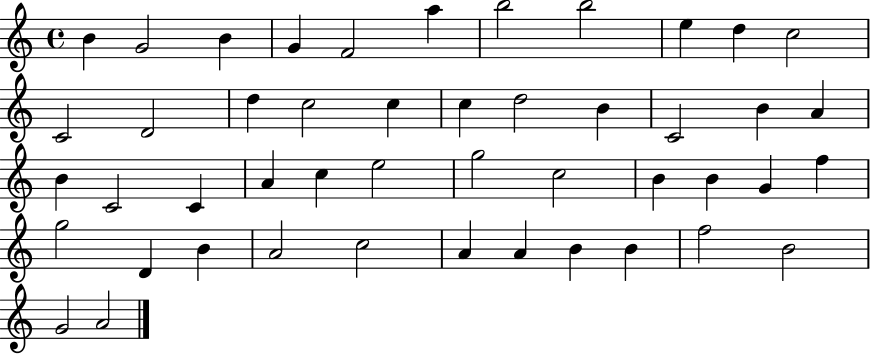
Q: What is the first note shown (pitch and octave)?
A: B4